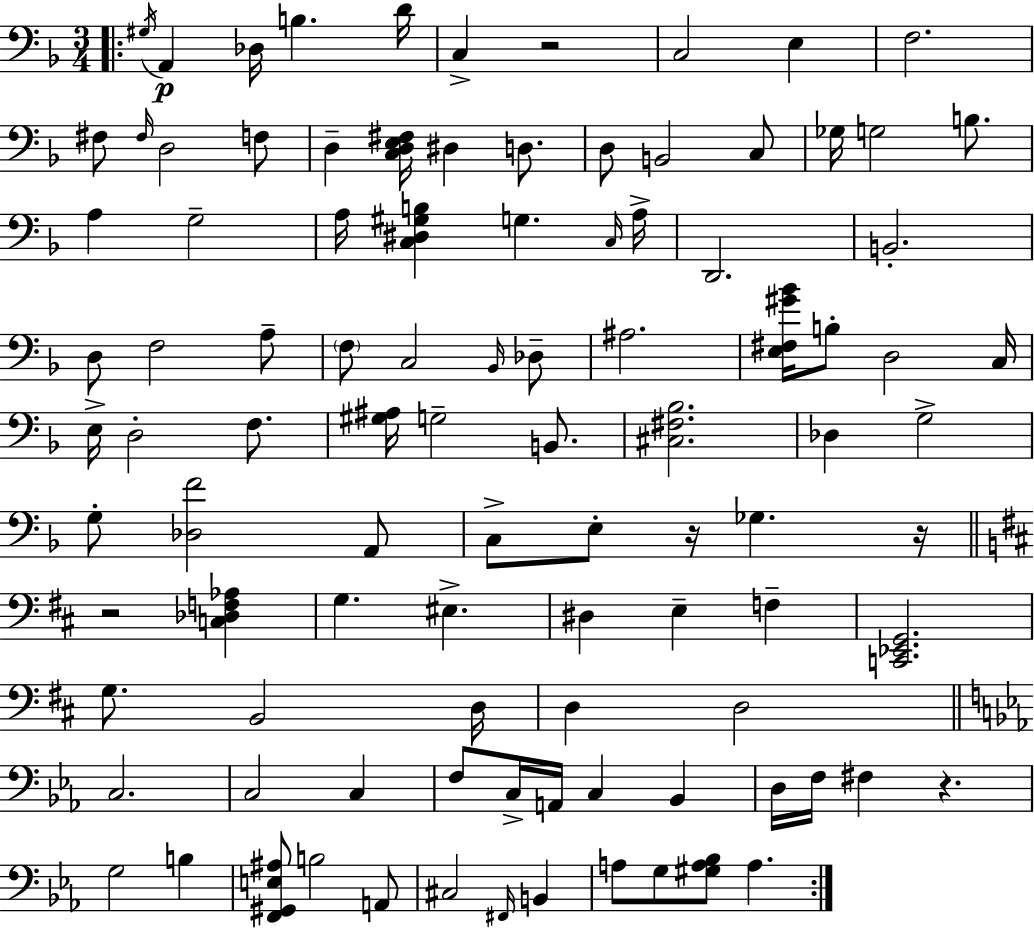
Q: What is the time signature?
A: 3/4